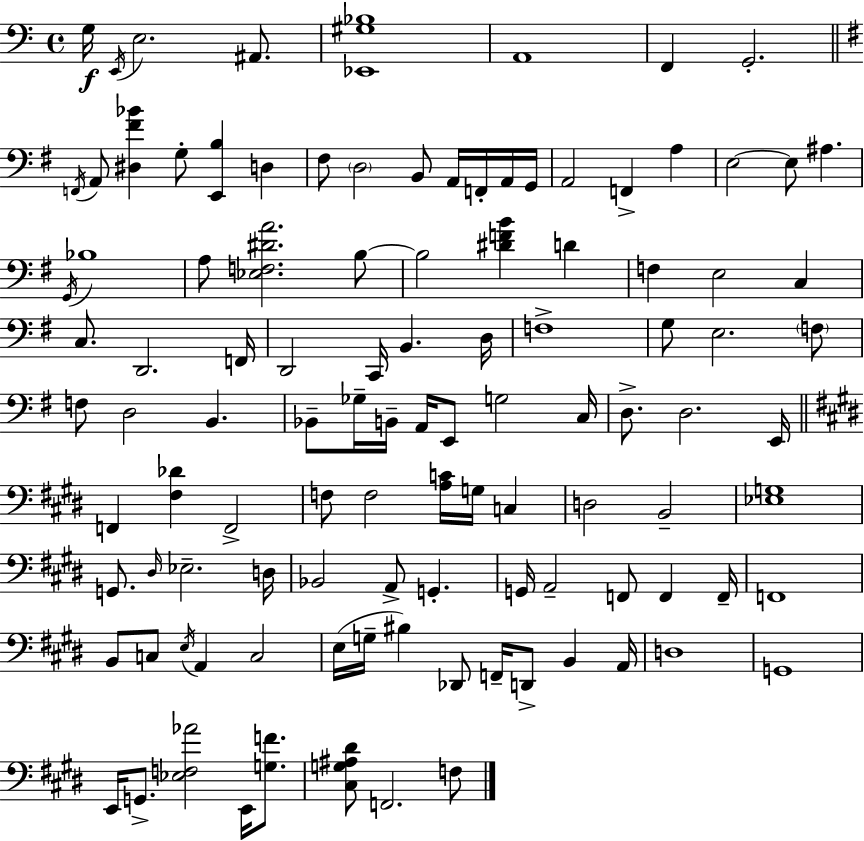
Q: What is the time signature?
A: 4/4